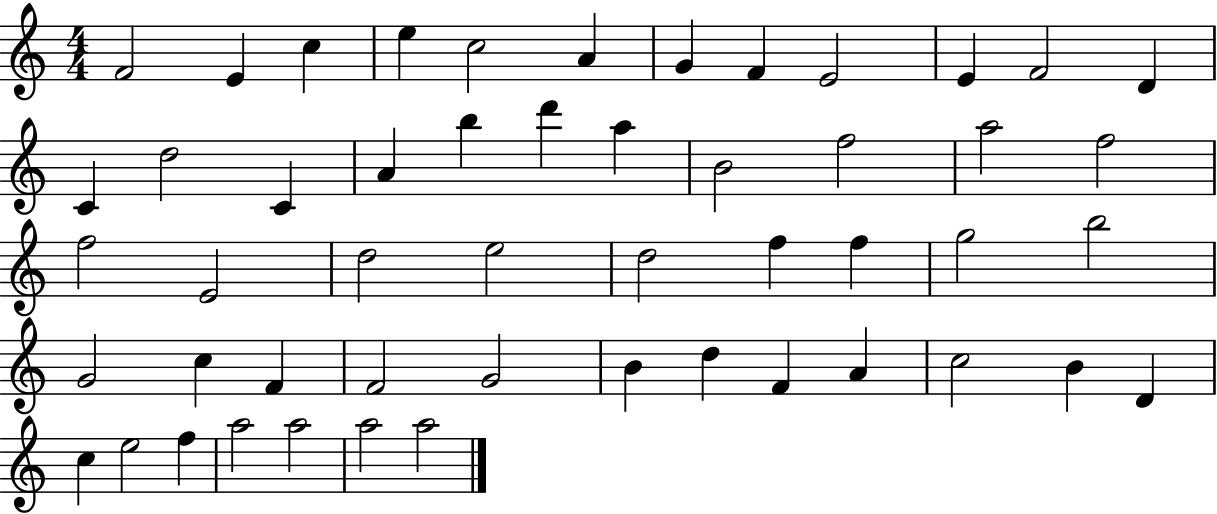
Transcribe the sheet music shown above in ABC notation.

X:1
T:
M:4/4
L:1/8
K:C
F4 E2 c2 | e2 c4 A2 | G2 F2 E4 | E2 F4 D2 |
C2 d4 C2 | A2 b2 d'2 a2 | B4 f4 | a4 f4 |
f4 E4 | d4 e4 | d4 f2 f2 | g4 b4 |
G4 c2 F2 | F4 G4 | B2 d2 F2 A2 | c4 B2 D2 |
c2 e4 f2 | a4 a4 | a4 a4 |]